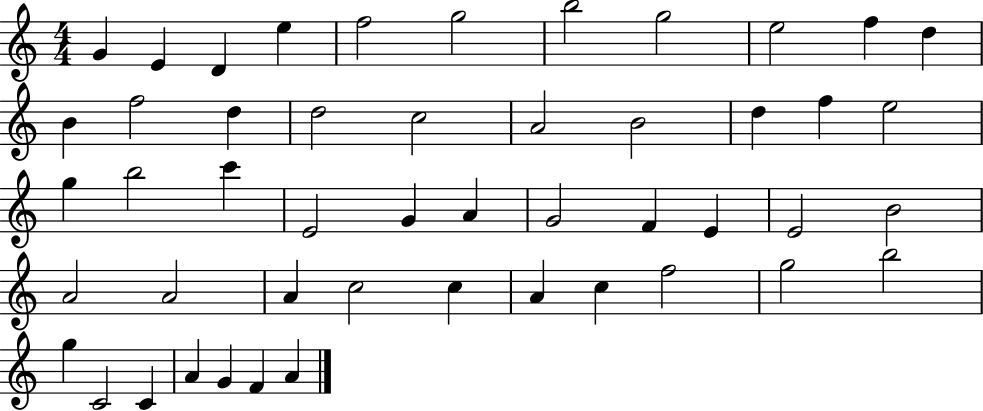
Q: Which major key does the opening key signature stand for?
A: C major